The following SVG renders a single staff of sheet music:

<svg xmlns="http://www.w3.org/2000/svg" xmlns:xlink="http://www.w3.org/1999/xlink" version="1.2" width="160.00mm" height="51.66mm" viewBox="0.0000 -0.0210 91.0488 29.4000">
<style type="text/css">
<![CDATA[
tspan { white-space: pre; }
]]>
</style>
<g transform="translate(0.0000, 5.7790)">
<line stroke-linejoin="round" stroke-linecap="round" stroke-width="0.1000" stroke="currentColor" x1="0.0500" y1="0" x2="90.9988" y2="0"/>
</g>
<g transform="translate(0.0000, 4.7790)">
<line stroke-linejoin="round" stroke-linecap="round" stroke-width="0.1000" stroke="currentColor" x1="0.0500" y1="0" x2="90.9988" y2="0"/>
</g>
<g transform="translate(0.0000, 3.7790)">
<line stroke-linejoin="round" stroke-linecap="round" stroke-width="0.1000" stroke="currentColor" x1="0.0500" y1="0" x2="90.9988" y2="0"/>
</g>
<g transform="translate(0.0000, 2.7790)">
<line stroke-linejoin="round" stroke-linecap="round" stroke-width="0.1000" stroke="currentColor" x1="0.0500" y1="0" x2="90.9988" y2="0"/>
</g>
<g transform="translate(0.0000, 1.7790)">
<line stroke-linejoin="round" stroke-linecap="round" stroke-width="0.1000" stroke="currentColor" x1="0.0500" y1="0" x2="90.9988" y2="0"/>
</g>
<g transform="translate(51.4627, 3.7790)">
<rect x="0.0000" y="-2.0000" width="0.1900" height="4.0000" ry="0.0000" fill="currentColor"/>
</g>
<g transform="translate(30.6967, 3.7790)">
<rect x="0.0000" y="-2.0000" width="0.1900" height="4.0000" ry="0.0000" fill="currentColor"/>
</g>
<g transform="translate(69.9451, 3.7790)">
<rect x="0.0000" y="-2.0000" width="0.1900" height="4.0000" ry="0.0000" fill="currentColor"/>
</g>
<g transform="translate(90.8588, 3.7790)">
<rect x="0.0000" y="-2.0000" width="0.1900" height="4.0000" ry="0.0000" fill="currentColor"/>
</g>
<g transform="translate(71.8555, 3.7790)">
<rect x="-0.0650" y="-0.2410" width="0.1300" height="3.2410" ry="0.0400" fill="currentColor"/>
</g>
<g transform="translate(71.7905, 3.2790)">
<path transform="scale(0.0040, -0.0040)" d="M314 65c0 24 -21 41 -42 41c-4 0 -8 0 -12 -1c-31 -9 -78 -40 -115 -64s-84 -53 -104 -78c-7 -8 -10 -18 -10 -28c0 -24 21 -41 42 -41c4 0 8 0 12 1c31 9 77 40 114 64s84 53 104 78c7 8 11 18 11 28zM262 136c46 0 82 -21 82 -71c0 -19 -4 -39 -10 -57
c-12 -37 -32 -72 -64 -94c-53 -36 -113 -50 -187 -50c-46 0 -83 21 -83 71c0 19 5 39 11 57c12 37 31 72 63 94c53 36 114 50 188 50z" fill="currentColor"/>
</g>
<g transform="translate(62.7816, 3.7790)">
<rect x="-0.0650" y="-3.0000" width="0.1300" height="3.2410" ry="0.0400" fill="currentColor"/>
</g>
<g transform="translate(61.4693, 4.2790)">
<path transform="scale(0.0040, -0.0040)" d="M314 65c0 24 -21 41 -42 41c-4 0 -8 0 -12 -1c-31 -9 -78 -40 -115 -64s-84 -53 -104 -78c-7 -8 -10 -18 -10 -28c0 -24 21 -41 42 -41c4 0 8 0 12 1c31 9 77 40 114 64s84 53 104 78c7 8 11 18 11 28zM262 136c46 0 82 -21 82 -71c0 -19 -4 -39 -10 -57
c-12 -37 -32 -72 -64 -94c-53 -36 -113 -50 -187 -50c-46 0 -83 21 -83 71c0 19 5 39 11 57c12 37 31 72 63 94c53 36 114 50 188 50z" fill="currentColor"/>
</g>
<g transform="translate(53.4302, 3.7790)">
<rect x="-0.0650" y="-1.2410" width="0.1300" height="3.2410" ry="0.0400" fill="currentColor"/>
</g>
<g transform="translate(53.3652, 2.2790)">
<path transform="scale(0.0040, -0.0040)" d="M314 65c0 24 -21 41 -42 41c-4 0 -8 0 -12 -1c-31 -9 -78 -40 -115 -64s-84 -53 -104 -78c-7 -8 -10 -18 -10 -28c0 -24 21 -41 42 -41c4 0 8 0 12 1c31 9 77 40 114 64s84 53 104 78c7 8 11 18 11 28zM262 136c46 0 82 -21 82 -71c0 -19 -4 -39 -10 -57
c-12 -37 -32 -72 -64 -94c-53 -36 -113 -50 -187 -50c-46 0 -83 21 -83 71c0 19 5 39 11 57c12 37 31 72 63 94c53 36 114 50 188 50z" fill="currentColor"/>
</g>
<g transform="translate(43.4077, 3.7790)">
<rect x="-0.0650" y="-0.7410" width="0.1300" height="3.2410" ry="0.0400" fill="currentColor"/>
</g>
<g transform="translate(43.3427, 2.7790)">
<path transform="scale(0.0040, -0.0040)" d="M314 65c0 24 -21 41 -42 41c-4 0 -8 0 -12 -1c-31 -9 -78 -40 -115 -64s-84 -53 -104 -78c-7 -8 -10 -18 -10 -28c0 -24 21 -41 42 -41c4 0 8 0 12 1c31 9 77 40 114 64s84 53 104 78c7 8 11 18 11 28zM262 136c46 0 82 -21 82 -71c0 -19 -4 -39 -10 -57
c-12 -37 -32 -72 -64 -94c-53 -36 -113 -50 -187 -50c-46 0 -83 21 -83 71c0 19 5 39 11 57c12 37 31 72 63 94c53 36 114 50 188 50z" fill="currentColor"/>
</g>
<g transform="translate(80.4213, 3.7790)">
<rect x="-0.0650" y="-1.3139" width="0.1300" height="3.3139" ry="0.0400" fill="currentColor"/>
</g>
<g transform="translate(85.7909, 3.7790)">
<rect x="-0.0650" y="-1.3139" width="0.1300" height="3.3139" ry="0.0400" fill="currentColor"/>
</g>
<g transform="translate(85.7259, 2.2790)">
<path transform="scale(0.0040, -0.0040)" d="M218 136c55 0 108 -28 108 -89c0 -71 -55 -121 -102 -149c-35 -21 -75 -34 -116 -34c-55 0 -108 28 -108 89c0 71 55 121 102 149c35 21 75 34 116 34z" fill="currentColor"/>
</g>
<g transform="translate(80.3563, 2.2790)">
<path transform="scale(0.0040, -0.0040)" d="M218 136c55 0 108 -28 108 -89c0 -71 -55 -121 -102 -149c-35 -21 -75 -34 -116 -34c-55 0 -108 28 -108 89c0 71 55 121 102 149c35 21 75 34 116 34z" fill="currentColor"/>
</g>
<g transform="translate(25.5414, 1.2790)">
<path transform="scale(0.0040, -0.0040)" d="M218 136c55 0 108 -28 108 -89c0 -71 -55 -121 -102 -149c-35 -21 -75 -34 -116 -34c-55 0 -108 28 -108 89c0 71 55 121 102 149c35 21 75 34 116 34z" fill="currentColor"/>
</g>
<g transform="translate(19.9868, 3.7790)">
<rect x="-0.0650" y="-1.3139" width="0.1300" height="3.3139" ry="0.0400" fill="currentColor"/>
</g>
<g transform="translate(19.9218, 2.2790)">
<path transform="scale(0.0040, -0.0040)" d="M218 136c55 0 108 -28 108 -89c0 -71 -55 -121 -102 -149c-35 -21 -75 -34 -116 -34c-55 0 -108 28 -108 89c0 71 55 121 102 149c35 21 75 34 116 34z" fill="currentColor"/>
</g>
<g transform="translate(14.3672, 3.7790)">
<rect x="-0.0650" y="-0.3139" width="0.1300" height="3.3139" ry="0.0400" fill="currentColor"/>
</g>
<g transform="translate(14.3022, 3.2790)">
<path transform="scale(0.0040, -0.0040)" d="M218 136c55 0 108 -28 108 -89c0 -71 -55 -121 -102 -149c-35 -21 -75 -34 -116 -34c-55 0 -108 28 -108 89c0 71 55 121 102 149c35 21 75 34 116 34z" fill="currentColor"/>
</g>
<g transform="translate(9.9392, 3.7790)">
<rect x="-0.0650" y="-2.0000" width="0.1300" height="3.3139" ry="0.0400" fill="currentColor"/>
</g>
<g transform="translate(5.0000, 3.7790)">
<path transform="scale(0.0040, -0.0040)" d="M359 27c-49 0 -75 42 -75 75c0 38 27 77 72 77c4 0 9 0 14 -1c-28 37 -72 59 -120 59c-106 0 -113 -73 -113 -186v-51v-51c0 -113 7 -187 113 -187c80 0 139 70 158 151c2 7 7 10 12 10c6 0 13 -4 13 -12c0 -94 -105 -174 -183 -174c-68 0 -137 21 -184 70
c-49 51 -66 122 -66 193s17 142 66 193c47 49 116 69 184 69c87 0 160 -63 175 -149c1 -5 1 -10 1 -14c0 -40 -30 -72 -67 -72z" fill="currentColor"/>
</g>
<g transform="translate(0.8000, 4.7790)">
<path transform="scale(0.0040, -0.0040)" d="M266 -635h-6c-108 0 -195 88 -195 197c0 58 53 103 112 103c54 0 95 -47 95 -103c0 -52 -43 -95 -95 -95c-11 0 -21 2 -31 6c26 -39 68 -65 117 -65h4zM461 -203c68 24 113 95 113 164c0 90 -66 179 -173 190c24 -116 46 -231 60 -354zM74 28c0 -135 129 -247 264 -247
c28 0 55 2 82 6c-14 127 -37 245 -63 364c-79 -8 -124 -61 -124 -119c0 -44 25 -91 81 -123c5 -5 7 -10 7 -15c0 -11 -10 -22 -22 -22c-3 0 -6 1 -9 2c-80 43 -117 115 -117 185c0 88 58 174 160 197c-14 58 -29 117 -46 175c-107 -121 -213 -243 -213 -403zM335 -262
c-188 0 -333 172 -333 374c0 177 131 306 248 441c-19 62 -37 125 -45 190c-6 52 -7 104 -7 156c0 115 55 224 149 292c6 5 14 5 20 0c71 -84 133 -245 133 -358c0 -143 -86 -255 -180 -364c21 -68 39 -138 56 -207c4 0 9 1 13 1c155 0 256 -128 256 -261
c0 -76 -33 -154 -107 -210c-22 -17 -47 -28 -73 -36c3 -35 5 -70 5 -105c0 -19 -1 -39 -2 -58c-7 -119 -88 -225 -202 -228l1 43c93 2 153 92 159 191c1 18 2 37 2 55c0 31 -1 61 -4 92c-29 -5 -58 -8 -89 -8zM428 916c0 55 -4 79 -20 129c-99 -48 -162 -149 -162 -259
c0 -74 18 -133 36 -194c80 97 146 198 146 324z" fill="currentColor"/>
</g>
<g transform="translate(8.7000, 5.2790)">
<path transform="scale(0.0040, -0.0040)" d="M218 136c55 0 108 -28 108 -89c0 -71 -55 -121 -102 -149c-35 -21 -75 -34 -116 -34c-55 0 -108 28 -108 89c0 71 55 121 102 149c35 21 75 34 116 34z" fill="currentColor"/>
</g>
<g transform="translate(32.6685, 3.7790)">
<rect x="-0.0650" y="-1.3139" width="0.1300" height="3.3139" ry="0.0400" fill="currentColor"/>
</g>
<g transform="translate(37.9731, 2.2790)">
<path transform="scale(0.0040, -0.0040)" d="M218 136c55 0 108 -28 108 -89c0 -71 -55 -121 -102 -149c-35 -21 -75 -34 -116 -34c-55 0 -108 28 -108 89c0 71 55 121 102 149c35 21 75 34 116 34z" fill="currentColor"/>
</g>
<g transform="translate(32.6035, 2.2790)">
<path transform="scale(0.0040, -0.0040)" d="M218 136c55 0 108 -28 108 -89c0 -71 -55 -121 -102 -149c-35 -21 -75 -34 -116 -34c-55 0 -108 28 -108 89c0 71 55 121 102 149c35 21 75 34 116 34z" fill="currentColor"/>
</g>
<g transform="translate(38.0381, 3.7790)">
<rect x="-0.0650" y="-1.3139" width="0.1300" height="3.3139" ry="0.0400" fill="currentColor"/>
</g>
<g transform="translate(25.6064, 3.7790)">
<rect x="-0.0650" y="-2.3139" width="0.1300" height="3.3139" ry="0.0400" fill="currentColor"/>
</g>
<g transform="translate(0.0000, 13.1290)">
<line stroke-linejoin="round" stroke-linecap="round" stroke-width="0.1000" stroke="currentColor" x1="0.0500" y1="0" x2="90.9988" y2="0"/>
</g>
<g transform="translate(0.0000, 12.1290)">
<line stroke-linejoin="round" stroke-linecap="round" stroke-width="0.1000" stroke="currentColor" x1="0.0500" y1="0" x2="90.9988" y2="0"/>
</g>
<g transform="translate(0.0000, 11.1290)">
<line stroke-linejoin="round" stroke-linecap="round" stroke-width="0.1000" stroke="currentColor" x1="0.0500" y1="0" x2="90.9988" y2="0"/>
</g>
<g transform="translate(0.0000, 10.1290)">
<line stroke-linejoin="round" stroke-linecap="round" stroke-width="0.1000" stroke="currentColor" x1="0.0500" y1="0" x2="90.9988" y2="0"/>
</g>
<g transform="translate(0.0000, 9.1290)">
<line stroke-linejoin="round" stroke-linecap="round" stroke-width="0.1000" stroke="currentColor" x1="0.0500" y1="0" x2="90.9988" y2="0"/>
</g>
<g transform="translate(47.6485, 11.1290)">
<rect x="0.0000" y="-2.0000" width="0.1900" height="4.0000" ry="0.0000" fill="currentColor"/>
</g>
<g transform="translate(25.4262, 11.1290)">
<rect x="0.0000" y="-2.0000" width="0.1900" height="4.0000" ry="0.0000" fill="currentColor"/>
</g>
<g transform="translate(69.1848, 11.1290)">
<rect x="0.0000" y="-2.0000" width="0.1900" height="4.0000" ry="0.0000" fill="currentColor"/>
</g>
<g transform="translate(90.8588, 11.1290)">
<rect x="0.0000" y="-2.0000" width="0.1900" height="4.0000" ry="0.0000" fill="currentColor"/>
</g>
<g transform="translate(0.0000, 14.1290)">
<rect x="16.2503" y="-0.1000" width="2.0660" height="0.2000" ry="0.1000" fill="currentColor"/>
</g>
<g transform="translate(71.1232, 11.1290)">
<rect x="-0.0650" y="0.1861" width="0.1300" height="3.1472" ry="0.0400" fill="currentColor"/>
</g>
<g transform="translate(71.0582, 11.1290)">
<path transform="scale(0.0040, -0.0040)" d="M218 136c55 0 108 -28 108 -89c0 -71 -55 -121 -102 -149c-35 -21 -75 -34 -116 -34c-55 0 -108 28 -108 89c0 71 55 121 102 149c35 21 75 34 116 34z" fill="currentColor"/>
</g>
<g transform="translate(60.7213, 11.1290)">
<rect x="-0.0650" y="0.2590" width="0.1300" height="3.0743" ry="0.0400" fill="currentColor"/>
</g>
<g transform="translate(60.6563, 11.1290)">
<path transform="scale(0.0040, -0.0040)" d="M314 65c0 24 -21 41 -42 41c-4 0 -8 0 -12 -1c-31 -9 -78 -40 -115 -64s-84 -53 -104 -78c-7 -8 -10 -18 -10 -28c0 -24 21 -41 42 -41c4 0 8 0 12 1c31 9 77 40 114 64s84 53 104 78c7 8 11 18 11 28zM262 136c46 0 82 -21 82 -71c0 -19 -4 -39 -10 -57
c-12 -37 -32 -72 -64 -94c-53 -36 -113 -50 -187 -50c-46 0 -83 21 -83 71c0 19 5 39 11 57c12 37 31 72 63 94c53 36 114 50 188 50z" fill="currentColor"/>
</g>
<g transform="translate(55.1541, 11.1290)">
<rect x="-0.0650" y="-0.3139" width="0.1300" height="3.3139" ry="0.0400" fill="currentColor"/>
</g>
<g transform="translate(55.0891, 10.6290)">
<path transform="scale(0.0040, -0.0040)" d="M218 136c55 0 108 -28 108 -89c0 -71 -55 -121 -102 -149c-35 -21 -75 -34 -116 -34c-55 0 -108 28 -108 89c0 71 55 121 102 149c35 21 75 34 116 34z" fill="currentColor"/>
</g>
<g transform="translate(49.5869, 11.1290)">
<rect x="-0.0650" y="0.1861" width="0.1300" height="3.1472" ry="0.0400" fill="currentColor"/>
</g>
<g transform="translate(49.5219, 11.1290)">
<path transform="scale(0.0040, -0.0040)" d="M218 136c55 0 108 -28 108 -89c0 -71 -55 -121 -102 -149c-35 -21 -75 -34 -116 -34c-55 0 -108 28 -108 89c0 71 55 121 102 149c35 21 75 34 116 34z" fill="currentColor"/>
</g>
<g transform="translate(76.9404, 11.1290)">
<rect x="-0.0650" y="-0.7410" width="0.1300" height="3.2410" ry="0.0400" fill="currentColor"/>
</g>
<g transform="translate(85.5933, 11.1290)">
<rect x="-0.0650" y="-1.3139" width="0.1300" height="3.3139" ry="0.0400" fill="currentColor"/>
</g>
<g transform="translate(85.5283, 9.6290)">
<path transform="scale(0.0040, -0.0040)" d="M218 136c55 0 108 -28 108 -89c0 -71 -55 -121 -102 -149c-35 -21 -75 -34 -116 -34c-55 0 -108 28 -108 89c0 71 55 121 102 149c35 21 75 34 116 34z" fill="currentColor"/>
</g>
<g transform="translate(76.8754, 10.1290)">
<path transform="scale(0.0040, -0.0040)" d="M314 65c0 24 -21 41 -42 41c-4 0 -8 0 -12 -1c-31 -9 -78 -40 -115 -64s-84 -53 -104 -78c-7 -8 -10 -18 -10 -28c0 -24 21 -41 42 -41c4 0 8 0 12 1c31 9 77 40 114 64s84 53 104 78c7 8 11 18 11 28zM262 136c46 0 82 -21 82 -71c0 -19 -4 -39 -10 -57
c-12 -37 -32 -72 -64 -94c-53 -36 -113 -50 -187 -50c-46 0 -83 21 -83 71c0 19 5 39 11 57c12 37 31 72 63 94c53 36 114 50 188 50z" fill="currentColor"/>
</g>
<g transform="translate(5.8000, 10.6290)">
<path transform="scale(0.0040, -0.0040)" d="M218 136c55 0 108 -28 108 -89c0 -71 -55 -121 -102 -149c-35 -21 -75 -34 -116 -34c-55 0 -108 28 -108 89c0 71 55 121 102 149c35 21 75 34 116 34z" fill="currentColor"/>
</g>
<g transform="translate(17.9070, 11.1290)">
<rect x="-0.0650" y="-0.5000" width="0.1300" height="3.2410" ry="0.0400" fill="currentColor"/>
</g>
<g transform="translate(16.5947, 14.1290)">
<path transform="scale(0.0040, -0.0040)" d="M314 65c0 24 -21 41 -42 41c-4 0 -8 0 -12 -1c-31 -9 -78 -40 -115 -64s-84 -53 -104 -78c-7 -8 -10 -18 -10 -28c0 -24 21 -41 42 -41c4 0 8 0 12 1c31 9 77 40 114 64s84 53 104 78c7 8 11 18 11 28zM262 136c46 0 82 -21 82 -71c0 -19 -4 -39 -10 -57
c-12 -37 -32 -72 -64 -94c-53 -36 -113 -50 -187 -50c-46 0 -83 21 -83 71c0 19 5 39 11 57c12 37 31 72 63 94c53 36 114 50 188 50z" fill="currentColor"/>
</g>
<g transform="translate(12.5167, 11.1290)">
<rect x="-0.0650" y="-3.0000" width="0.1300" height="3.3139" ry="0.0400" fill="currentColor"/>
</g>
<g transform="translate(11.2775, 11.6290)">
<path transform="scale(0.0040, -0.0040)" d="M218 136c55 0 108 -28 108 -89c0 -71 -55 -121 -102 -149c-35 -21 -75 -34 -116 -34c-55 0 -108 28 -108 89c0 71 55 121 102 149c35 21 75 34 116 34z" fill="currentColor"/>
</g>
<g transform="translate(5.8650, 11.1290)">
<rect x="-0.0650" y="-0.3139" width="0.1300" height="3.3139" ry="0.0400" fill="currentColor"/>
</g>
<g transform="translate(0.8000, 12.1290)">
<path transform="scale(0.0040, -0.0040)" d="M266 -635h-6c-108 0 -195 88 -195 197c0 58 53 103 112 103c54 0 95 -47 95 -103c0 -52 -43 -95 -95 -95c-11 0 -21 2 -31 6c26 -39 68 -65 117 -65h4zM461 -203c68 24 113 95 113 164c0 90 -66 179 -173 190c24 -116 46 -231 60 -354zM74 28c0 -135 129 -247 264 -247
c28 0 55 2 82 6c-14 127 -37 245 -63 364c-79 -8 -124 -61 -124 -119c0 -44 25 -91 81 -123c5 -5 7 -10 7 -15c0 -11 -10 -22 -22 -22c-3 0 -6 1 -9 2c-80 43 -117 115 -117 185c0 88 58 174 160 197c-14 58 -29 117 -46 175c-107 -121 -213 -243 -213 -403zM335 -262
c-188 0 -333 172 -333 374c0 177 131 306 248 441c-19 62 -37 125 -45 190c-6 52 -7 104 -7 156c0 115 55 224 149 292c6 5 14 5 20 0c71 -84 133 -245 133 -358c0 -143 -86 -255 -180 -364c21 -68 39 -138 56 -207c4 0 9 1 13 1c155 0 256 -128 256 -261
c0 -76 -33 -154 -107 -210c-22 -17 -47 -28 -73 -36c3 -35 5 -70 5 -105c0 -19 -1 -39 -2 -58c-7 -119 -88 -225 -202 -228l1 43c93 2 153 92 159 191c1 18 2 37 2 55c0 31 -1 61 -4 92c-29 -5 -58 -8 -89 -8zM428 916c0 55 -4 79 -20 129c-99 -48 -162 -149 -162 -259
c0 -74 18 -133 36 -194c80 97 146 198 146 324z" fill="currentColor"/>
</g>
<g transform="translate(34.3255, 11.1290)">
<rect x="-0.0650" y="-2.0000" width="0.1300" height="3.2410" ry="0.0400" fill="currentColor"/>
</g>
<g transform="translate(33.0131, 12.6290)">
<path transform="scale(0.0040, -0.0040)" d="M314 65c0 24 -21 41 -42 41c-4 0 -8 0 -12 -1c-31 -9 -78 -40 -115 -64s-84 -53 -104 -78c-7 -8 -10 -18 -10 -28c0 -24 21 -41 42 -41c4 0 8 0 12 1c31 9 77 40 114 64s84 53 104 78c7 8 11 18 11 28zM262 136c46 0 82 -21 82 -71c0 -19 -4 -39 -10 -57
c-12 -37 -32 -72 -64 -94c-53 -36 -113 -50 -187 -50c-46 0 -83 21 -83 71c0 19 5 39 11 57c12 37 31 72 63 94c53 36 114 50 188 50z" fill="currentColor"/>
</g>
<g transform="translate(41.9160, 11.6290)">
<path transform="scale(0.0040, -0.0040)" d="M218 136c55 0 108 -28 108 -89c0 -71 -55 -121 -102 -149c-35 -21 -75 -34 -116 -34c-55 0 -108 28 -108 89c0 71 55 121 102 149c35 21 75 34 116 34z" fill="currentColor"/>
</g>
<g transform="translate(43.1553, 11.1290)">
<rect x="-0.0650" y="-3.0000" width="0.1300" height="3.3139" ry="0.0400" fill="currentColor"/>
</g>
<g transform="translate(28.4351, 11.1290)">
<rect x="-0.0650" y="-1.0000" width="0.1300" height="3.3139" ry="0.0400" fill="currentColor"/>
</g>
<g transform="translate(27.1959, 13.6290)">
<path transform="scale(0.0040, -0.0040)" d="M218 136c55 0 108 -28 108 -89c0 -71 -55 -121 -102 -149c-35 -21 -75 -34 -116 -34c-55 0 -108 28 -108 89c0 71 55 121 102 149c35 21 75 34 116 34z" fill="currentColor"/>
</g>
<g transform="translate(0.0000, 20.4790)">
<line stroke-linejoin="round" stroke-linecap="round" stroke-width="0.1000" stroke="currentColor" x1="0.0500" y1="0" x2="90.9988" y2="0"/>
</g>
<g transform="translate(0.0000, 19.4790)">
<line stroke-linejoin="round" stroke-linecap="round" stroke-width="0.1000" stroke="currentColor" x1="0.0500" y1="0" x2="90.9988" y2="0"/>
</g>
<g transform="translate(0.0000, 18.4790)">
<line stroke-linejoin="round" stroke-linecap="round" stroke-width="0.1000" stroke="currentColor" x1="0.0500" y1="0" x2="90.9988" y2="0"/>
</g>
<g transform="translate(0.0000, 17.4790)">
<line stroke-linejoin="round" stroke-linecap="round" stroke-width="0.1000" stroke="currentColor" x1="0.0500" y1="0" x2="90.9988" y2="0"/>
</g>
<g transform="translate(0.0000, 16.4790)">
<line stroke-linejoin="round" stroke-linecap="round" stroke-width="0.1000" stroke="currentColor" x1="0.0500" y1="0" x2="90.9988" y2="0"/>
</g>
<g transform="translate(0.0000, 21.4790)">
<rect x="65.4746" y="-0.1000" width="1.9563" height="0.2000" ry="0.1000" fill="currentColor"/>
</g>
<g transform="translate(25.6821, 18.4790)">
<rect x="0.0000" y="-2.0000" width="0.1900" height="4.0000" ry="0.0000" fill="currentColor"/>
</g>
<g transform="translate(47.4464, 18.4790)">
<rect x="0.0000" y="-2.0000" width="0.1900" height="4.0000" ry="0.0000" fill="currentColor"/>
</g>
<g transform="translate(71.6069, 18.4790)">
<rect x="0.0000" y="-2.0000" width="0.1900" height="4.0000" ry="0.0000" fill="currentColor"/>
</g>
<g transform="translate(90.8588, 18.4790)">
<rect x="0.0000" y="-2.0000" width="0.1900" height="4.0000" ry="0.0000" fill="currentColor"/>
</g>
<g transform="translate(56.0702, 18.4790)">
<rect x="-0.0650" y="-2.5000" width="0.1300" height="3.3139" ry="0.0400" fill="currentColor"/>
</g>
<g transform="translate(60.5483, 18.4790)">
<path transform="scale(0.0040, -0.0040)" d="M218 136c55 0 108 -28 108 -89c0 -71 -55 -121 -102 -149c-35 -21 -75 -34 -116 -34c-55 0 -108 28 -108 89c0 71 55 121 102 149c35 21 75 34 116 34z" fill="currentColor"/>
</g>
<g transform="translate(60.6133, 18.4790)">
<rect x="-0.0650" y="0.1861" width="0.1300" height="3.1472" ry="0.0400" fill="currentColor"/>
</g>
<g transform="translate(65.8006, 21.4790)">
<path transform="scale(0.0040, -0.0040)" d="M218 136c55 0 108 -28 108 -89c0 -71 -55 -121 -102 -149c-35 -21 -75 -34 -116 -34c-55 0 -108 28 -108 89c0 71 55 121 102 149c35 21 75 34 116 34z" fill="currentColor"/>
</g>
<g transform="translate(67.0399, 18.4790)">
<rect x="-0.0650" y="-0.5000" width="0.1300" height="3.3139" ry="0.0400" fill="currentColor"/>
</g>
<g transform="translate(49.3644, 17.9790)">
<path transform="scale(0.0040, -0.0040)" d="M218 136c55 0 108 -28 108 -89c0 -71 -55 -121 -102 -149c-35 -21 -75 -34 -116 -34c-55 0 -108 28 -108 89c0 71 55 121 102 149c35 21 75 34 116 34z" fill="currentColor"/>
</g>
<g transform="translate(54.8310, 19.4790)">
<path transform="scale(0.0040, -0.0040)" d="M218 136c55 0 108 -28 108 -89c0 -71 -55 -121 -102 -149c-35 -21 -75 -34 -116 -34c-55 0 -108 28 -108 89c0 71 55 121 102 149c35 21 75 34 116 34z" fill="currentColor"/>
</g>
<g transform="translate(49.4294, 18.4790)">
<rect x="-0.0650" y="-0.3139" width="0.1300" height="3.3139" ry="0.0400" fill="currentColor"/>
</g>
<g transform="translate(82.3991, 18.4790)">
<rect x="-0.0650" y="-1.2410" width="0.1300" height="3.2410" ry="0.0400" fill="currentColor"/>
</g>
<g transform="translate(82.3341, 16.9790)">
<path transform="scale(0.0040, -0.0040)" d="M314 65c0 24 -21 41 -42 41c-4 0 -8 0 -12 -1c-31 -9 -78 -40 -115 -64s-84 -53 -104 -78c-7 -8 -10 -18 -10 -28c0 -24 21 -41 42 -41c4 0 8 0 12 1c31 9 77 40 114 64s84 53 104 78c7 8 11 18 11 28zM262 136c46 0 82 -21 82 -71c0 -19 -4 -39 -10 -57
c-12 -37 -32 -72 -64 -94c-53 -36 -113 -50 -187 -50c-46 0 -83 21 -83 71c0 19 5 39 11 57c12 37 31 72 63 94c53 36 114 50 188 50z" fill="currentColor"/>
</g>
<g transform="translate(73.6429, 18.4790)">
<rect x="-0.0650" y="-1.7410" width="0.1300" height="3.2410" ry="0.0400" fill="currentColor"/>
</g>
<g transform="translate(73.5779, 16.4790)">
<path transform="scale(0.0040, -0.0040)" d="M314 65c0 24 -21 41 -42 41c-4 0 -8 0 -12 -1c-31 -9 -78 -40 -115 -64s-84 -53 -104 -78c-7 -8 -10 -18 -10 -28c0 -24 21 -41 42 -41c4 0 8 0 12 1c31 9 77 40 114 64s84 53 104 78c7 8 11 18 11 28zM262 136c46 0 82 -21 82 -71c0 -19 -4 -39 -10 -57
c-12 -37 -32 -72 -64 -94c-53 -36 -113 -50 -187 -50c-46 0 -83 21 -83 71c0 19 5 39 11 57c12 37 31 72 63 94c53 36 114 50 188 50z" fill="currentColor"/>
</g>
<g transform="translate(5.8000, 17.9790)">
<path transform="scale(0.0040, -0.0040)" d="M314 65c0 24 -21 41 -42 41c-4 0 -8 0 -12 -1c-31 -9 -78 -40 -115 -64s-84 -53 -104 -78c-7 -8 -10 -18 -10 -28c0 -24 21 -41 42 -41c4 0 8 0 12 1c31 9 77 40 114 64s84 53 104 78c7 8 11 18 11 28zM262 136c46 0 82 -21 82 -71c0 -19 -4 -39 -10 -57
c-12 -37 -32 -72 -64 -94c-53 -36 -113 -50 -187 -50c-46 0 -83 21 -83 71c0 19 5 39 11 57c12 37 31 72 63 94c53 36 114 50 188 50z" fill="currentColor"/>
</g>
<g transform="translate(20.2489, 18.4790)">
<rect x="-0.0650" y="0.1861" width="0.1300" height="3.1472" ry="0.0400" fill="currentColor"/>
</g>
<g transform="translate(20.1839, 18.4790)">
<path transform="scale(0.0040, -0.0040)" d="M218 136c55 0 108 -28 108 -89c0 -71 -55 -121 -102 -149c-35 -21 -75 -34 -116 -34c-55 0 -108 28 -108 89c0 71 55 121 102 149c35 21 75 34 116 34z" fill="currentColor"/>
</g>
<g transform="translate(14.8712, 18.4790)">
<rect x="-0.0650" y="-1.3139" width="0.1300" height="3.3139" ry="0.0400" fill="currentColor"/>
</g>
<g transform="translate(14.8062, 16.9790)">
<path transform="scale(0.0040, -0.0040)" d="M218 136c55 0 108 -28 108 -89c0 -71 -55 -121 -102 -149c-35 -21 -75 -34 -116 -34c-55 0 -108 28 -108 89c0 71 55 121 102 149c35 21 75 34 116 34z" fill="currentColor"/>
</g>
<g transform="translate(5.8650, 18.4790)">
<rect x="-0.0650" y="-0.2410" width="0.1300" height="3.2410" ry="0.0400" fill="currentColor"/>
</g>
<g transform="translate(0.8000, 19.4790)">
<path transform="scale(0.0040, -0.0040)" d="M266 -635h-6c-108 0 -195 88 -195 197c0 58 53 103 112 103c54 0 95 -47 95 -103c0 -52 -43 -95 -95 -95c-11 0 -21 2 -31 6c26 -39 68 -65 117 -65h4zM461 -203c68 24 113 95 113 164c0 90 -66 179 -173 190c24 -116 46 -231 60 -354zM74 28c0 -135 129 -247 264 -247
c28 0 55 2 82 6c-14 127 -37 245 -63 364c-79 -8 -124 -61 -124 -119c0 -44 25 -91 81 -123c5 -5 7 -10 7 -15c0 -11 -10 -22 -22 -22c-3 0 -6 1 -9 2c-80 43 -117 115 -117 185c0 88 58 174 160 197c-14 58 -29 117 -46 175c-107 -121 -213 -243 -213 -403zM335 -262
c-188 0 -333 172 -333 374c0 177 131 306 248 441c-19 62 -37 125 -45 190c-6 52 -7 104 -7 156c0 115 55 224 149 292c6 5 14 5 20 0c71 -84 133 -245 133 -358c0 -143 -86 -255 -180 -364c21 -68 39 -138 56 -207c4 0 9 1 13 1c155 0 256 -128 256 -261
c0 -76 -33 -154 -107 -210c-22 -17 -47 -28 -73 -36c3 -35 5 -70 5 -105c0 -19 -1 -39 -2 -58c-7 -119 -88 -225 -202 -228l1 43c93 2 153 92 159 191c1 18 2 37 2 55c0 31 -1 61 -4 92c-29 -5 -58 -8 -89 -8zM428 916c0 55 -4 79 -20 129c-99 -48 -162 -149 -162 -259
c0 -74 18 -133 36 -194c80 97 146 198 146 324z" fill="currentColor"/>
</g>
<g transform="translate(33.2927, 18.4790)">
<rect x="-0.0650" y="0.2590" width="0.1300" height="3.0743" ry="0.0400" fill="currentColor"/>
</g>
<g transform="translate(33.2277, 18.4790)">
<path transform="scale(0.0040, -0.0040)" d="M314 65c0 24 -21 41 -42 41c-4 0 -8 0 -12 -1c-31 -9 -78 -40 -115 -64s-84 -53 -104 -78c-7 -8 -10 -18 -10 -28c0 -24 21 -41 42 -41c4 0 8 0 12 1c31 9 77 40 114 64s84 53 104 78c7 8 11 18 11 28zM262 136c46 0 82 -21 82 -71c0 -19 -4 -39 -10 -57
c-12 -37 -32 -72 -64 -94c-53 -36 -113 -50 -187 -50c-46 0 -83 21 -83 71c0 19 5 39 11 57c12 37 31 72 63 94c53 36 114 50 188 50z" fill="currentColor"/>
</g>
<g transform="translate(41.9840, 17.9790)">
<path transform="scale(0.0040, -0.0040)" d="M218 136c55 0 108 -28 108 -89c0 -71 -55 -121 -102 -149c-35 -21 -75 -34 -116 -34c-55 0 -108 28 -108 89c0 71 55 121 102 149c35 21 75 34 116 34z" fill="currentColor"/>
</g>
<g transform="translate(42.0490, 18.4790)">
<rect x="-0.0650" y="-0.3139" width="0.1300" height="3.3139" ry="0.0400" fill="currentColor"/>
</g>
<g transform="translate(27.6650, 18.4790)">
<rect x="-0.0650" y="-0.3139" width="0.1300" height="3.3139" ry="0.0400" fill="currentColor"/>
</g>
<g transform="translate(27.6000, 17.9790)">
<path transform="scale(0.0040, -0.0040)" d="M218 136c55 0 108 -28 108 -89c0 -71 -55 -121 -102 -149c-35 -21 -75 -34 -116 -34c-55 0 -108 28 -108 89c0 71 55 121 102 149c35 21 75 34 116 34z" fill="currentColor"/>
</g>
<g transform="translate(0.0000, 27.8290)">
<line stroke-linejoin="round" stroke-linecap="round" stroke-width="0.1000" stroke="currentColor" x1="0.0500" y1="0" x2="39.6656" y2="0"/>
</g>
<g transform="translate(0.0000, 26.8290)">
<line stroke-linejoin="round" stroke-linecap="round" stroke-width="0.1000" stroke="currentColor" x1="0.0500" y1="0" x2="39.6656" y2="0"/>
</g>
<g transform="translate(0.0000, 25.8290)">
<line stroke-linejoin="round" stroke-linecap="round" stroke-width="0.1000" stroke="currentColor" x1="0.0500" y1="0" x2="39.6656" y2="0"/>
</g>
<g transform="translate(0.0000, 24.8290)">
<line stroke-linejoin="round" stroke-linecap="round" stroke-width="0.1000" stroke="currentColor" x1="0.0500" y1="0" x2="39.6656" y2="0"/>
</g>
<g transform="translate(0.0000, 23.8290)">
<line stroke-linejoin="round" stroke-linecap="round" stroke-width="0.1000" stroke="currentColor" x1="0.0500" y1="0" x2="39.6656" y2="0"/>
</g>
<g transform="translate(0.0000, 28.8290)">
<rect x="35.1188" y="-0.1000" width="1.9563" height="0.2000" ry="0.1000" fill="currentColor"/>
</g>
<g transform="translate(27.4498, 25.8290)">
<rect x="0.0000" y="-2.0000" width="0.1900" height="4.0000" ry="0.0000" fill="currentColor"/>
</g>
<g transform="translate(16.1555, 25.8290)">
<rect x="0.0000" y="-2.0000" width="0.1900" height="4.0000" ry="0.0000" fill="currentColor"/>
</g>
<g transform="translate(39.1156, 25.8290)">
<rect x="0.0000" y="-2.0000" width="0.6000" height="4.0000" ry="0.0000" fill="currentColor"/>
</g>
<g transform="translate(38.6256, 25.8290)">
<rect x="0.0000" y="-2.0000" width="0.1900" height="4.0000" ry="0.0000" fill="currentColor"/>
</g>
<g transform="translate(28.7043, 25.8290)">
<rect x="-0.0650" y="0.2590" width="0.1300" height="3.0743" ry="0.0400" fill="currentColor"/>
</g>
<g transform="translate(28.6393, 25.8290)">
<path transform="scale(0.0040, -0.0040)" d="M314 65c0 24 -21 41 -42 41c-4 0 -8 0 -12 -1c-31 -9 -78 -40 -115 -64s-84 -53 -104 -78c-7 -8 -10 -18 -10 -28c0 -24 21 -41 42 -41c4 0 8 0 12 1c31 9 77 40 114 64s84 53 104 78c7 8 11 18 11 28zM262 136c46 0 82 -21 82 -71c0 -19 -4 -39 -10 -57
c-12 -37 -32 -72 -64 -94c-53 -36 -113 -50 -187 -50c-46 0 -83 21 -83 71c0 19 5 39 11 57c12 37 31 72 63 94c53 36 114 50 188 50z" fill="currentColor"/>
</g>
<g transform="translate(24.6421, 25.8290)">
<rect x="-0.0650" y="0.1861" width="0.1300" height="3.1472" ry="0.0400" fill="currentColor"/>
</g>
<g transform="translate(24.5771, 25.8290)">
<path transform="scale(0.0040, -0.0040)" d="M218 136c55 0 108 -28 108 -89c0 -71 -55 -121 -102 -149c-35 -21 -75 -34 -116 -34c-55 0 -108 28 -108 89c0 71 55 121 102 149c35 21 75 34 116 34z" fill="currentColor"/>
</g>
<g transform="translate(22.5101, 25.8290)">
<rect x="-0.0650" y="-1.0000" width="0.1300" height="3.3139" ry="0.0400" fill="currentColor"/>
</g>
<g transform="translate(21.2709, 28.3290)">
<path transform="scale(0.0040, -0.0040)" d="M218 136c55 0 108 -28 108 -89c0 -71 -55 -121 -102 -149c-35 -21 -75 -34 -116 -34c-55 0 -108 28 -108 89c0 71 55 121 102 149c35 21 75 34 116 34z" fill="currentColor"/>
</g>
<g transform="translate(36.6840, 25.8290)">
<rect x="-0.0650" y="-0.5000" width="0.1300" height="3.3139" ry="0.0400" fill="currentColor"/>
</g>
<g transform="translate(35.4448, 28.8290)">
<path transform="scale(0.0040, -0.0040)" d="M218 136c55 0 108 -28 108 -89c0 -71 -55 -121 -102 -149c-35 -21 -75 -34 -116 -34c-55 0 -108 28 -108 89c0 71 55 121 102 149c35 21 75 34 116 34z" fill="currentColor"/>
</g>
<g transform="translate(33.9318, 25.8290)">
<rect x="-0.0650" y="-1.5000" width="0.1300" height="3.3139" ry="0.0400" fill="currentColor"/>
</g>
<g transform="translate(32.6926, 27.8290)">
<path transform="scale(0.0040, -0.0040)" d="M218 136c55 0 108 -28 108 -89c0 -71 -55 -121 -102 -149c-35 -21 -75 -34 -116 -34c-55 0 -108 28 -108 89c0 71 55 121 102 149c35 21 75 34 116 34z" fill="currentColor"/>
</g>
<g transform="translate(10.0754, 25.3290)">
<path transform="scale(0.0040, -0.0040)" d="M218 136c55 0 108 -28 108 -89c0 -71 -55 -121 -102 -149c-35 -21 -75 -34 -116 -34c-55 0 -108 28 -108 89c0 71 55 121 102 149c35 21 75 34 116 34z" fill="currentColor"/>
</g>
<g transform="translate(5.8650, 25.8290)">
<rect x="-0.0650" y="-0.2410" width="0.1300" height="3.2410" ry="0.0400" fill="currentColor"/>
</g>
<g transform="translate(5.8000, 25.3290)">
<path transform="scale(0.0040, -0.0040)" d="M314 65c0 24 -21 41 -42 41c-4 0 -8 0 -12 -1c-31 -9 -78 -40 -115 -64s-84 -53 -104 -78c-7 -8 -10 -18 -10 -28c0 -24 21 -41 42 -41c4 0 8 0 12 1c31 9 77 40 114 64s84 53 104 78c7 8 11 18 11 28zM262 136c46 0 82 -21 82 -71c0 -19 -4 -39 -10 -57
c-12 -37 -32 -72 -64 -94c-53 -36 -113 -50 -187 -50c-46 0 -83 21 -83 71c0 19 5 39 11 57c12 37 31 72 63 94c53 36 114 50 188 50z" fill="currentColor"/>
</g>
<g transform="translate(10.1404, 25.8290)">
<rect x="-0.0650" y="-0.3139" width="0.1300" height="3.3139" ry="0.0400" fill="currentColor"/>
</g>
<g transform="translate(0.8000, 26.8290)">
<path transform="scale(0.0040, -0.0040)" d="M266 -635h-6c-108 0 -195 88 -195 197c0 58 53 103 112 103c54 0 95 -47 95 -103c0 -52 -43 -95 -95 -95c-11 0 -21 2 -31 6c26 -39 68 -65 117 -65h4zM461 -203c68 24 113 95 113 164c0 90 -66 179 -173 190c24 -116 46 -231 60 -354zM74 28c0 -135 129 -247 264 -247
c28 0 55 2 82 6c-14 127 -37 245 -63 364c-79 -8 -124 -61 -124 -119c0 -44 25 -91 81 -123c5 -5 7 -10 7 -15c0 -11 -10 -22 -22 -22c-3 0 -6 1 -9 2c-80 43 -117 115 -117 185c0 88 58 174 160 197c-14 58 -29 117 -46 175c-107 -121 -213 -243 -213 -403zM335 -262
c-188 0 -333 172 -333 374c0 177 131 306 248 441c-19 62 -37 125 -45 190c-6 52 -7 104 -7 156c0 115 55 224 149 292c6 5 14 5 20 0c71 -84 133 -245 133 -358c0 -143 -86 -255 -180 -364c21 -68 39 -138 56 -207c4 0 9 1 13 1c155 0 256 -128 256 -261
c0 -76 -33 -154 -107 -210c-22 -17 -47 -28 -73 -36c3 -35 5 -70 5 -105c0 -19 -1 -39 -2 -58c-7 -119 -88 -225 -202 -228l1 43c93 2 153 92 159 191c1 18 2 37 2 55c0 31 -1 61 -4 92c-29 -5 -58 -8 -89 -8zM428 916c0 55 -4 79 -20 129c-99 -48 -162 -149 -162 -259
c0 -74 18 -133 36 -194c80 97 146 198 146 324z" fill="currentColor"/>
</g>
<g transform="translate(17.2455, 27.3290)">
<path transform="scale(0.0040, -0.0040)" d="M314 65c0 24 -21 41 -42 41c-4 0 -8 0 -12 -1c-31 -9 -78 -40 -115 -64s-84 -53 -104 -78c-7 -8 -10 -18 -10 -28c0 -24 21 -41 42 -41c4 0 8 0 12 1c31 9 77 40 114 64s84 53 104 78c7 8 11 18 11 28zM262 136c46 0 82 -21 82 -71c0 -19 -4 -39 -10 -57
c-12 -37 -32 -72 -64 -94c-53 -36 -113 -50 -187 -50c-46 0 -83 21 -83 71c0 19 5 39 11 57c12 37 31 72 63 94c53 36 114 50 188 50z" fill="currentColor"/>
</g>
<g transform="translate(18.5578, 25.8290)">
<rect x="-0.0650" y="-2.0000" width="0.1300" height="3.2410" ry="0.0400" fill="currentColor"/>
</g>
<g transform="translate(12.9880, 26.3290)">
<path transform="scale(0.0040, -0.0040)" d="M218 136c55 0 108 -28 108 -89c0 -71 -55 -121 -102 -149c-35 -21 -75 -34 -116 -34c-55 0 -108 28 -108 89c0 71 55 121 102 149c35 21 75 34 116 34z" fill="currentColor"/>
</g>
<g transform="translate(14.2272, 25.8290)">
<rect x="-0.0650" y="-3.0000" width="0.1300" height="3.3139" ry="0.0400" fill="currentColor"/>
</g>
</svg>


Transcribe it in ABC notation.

X:1
T:
M:C
L:1/8
K:C
F2 c2 e2 g2 | e2 e2 d4 | e4 A4 | c4 e2 e2 |
c2 A2 C4 | D2 F4 A2 | B2 c2 B4 | B2 d4 e2 |
c4 e2 B2 | c2 B4 c2 | c2 G2 B2 C2 | f4 e4 |
c4 c2 A2 | F4 D2 B2 | B4 E2 C2 |]